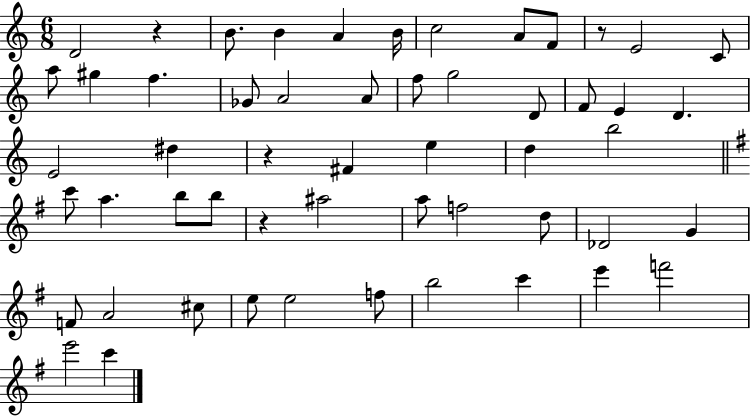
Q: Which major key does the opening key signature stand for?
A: C major